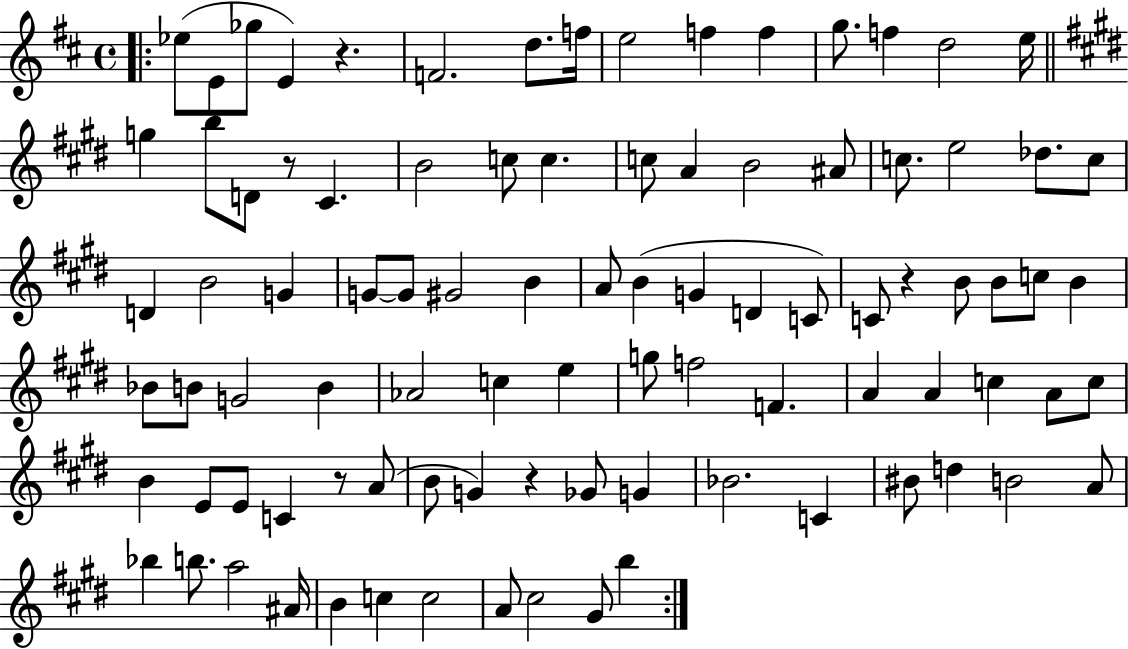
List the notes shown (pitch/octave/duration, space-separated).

Eb5/e E4/e Gb5/e E4/q R/q. F4/h. D5/e. F5/s E5/h F5/q F5/q G5/e. F5/q D5/h E5/s G5/q B5/e D4/e R/e C#4/q. B4/h C5/e C5/q. C5/e A4/q B4/h A#4/e C5/e. E5/h Db5/e. C5/e D4/q B4/h G4/q G4/e G4/e G#4/h B4/q A4/e B4/q G4/q D4/q C4/e C4/e R/q B4/e B4/e C5/e B4/q Bb4/e B4/e G4/h B4/q Ab4/h C5/q E5/q G5/e F5/h F4/q. A4/q A4/q C5/q A4/e C5/e B4/q E4/e E4/e C4/q R/e A4/e B4/e G4/q R/q Gb4/e G4/q Bb4/h. C4/q B#4/e D5/q B4/h A4/e Bb5/q B5/e. A5/h A#4/s B4/q C5/q C5/h A4/e C#5/h G#4/e B5/q